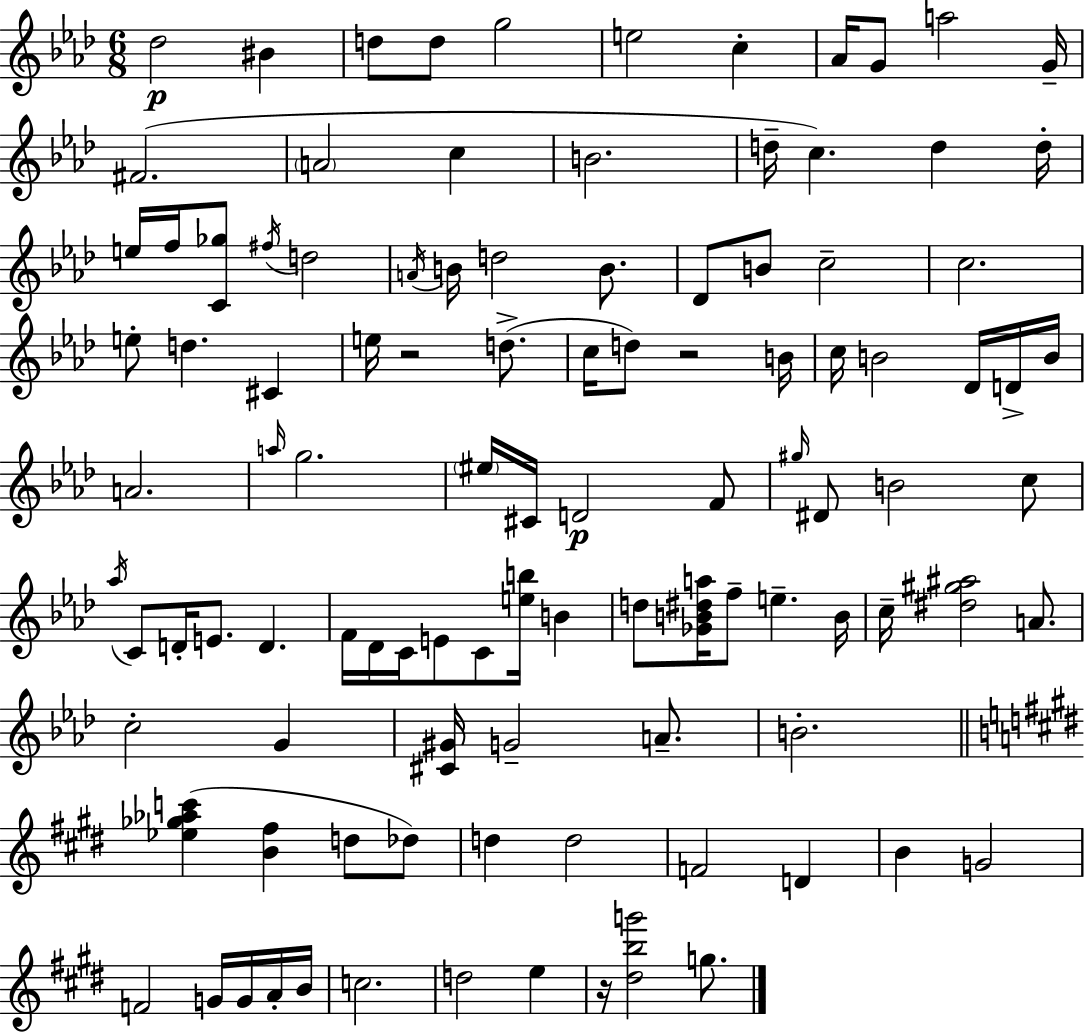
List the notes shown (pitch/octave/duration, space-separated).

Db5/h B#4/q D5/e D5/e G5/h E5/h C5/q Ab4/s G4/e A5/h G4/s F#4/h. A4/h C5/q B4/h. D5/s C5/q. D5/q D5/s E5/s F5/s [C4,Gb5]/e {F#5/s} D5/h {A4/s} B4/s D5/h B4/e. Db4/e B4/e C5/h C5/h. E5/e D5/q. C#4/q E5/s R/h D5/e. C5/s D5/e R/h B4/s C5/s B4/h Db4/s D4/s B4/s A4/h. {A5/s} G5/h. E#5/s C#4/s D4/h F4/e {G#5/s} D#4/e B4/h C5/e {Ab5/s} C4/e D4/s E4/e. D4/q. F4/s Db4/s C4/s E4/e C4/e [E5,B5]/s B4/q D5/e [Gb4,B4,D#5,A5]/s F5/e E5/q. B4/s C5/s [D#5,G#5,A#5]/h A4/e. C5/h G4/q [C#4,G#4]/s G4/h A4/e. B4/h. [Eb5,Gb5,Ab5,C6]/q [B4,F#5]/q D5/e Db5/e D5/q D5/h F4/h D4/q B4/q G4/h F4/h G4/s G4/s A4/s B4/s C5/h. D5/h E5/q R/s [D#5,B5,G6]/h G5/e.